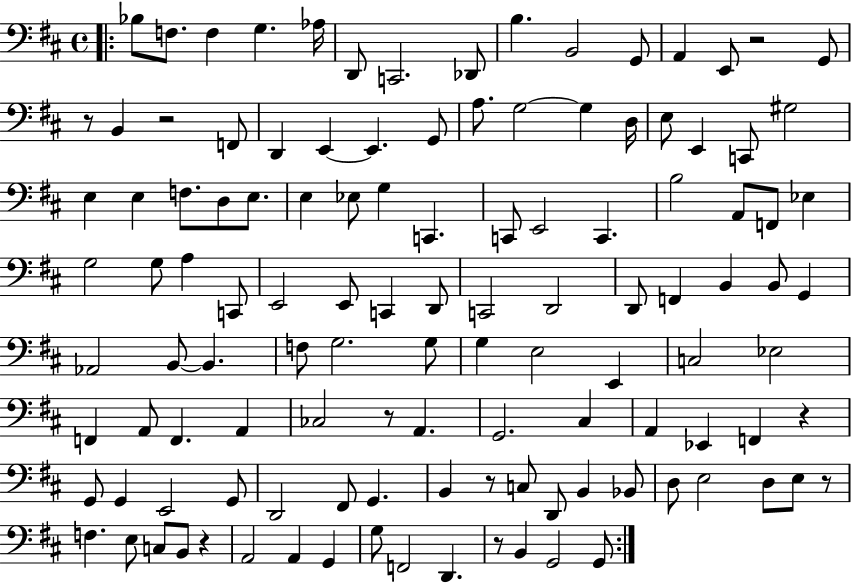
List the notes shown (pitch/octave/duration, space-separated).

Bb3/e F3/e. F3/q G3/q. Ab3/s D2/e C2/h. Db2/e B3/q. B2/h G2/e A2/q E2/e R/h G2/e R/e B2/q R/h F2/e D2/q E2/q E2/q. G2/e A3/e. G3/h G3/q D3/s E3/e E2/q C2/e G#3/h E3/q E3/q F3/e. D3/e E3/e. E3/q Eb3/e G3/q C2/q. C2/e E2/h C2/q. B3/h A2/e F2/e Eb3/q G3/h G3/e A3/q C2/e E2/h E2/e C2/q D2/e C2/h D2/h D2/e F2/q B2/q B2/e G2/q Ab2/h B2/e B2/q. F3/e G3/h. G3/e G3/q E3/h E2/q C3/h Eb3/h F2/q A2/e F2/q. A2/q Cb3/h R/e A2/q. G2/h. C#3/q A2/q Eb2/q F2/q R/q G2/e G2/q E2/h G2/e D2/h F#2/e G2/q. B2/q R/e C3/e D2/e B2/q Bb2/e D3/e E3/h D3/e E3/e R/e F3/q. E3/e C3/e B2/e R/q A2/h A2/q G2/q G3/e F2/h D2/q. R/e B2/q G2/h G2/e